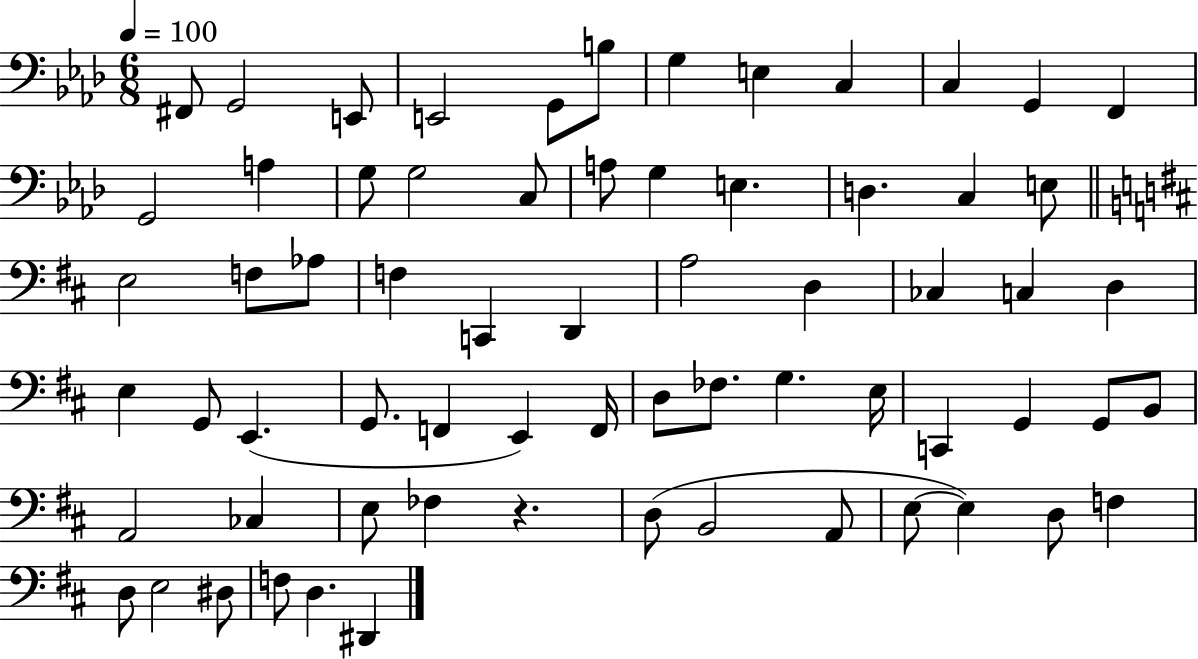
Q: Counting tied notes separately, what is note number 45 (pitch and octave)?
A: E3